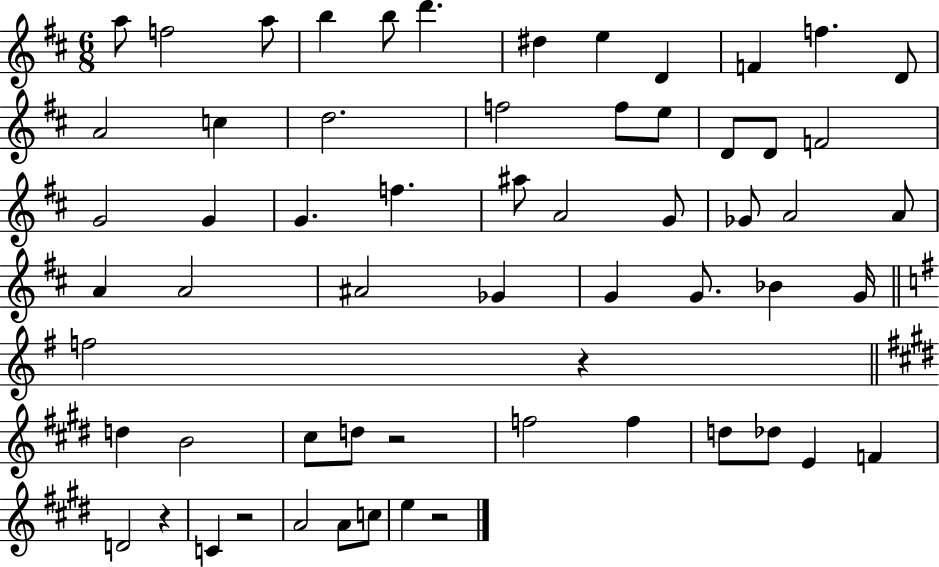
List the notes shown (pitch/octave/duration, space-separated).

A5/e F5/h A5/e B5/q B5/e D6/q. D#5/q E5/q D4/q F4/q F5/q. D4/e A4/h C5/q D5/h. F5/h F5/e E5/e D4/e D4/e F4/h G4/h G4/q G4/q. F5/q. A#5/e A4/h G4/e Gb4/e A4/h A4/e A4/q A4/h A#4/h Gb4/q G4/q G4/e. Bb4/q G4/s F5/h R/q D5/q B4/h C#5/e D5/e R/h F5/h F5/q D5/e Db5/e E4/q F4/q D4/h R/q C4/q R/h A4/h A4/e C5/e E5/q R/h